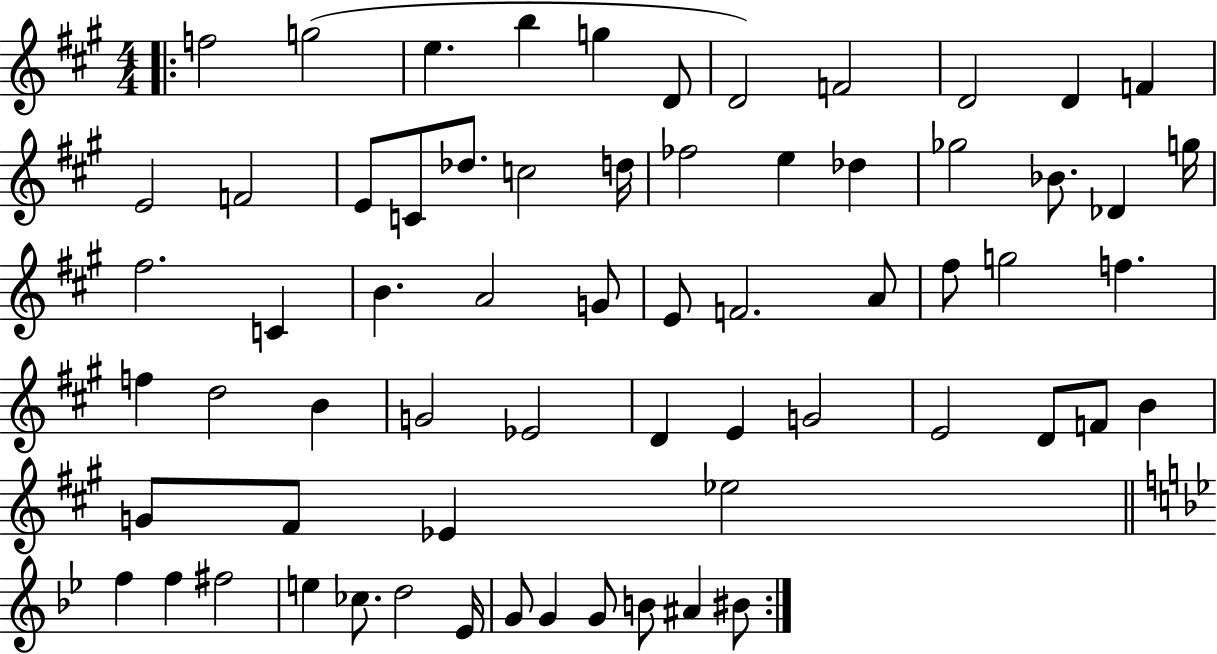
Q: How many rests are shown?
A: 0